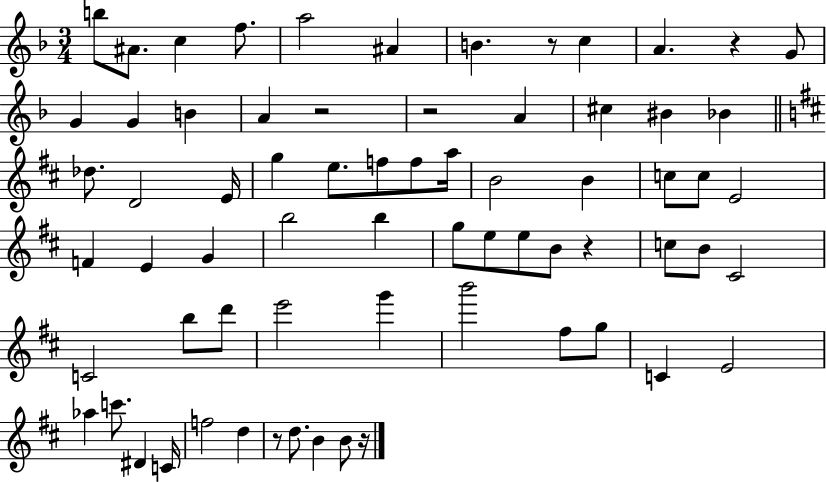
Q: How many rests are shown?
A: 7